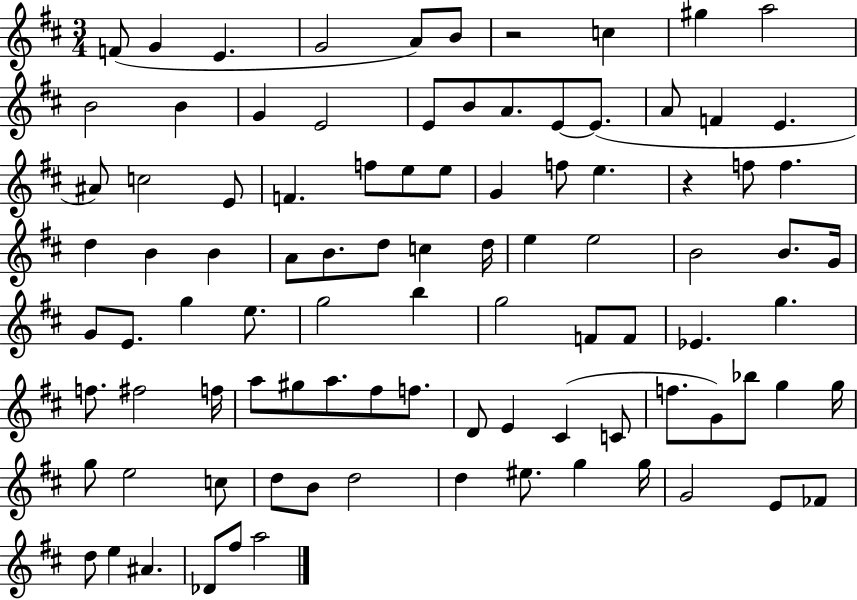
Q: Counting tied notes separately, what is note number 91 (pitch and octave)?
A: Db4